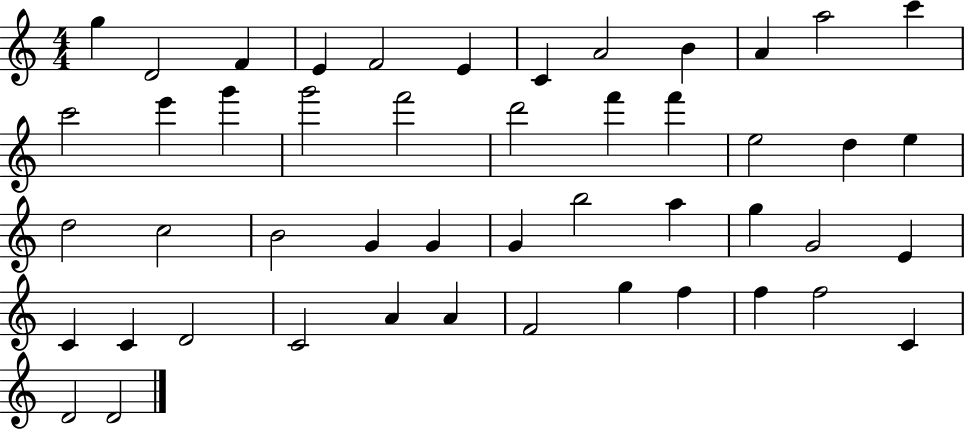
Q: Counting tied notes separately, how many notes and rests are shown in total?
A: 48